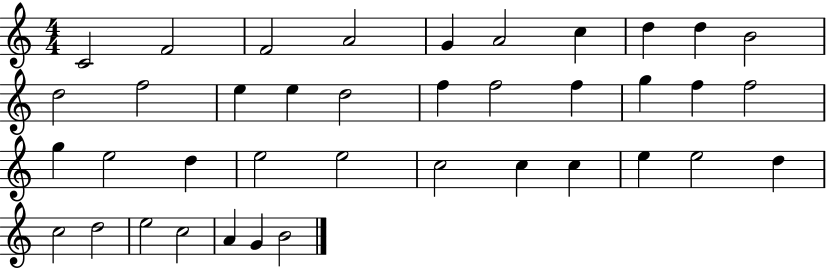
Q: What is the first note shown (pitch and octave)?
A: C4